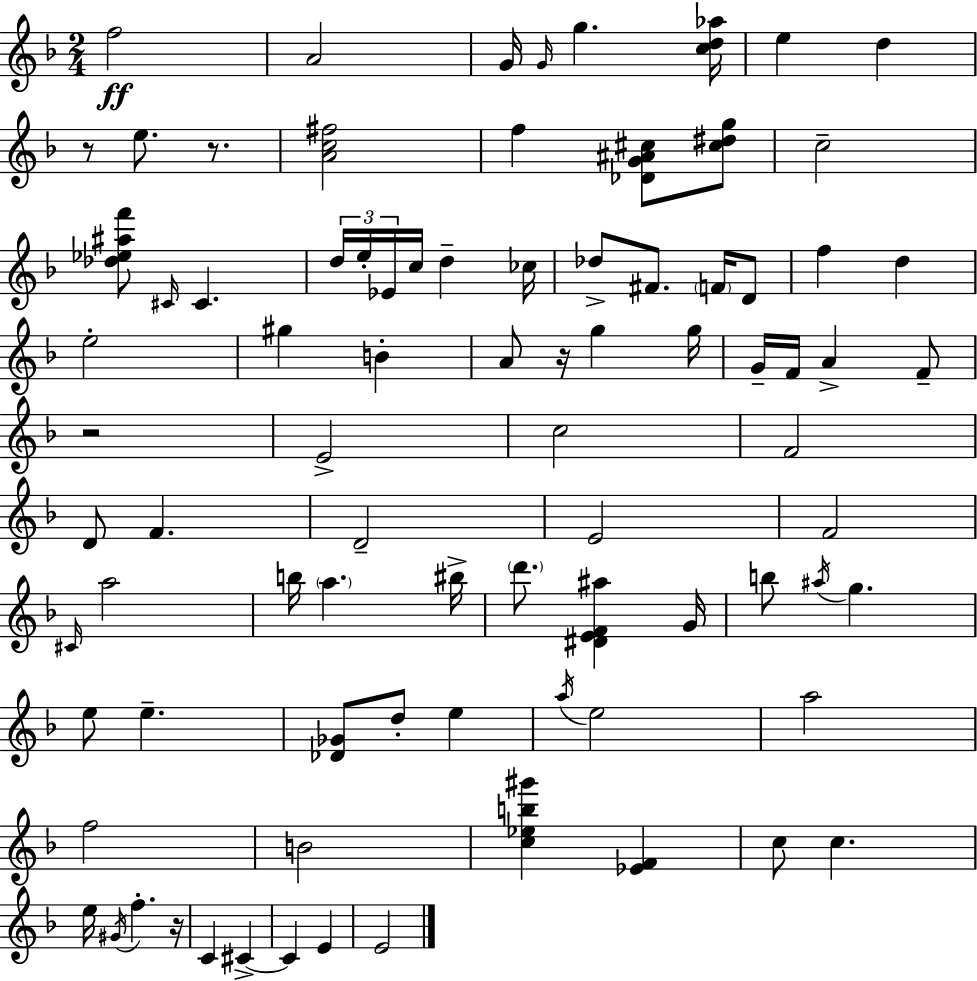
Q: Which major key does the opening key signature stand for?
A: F major